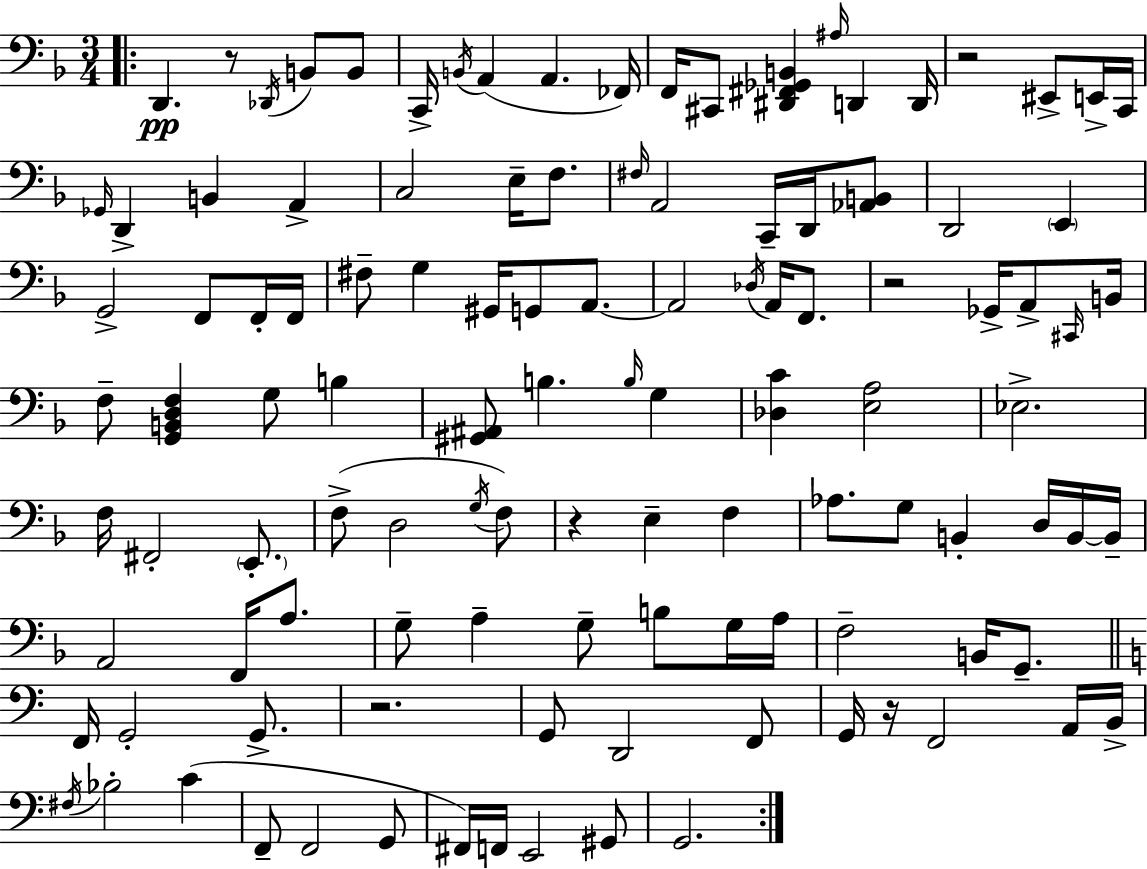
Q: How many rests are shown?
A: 6